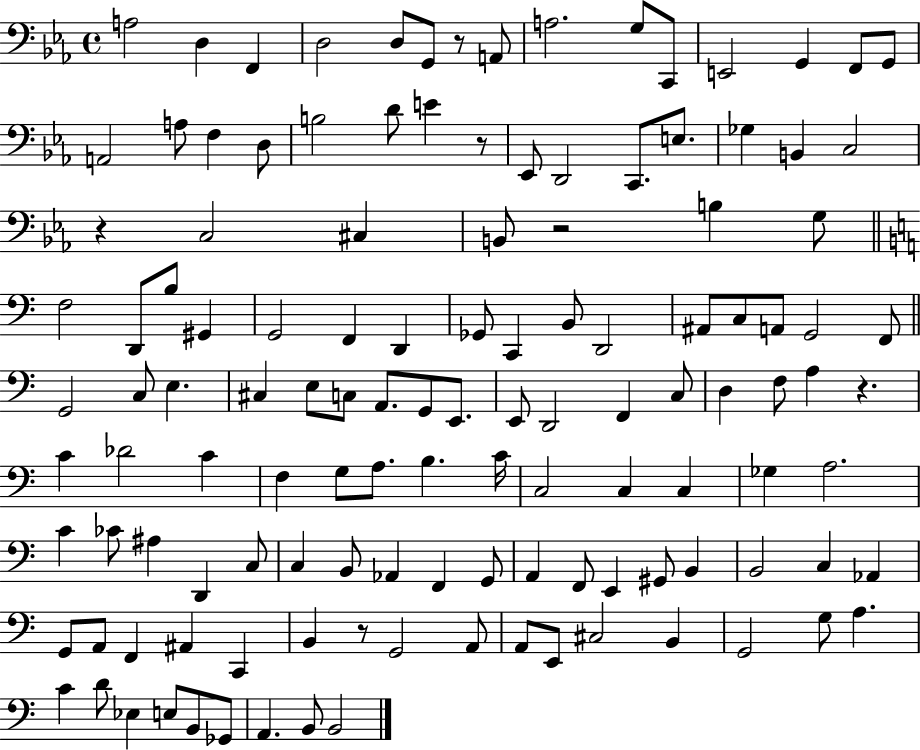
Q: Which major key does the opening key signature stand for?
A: Eb major